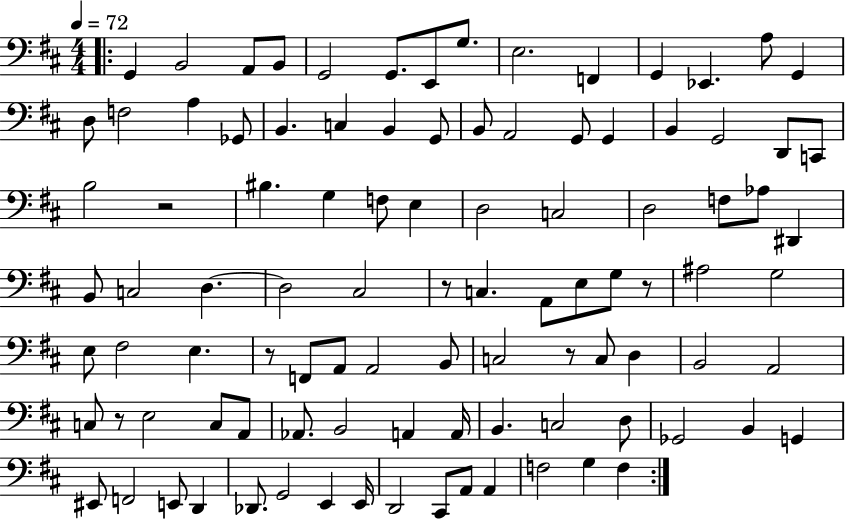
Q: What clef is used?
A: bass